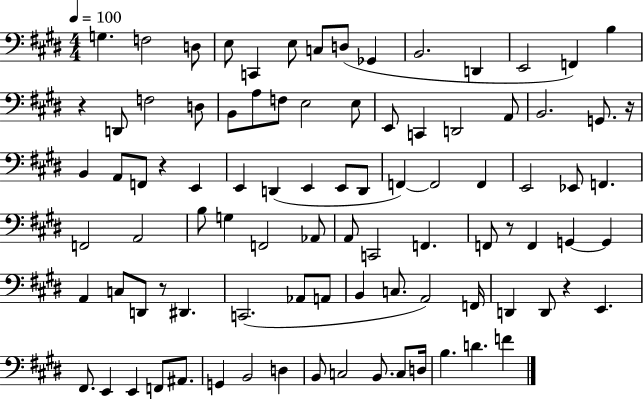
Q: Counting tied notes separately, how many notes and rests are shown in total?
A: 92